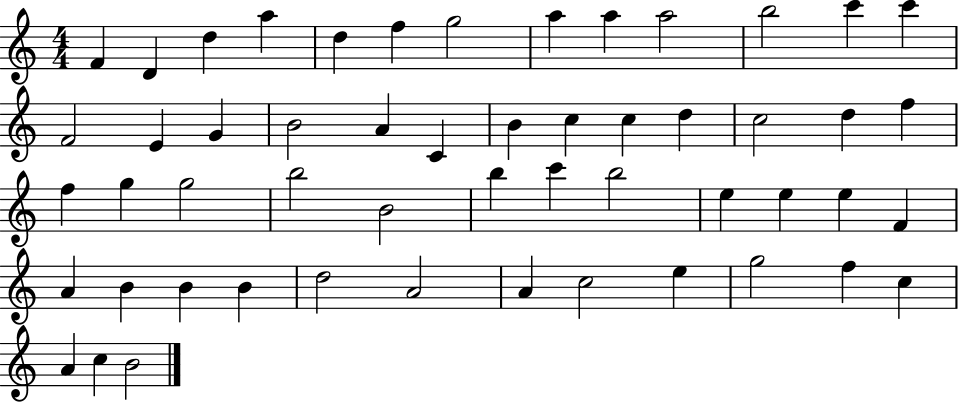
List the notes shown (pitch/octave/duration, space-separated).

F4/q D4/q D5/q A5/q D5/q F5/q G5/h A5/q A5/q A5/h B5/h C6/q C6/q F4/h E4/q G4/q B4/h A4/q C4/q B4/q C5/q C5/q D5/q C5/h D5/q F5/q F5/q G5/q G5/h B5/h B4/h B5/q C6/q B5/h E5/q E5/q E5/q F4/q A4/q B4/q B4/q B4/q D5/h A4/h A4/q C5/h E5/q G5/h F5/q C5/q A4/q C5/q B4/h